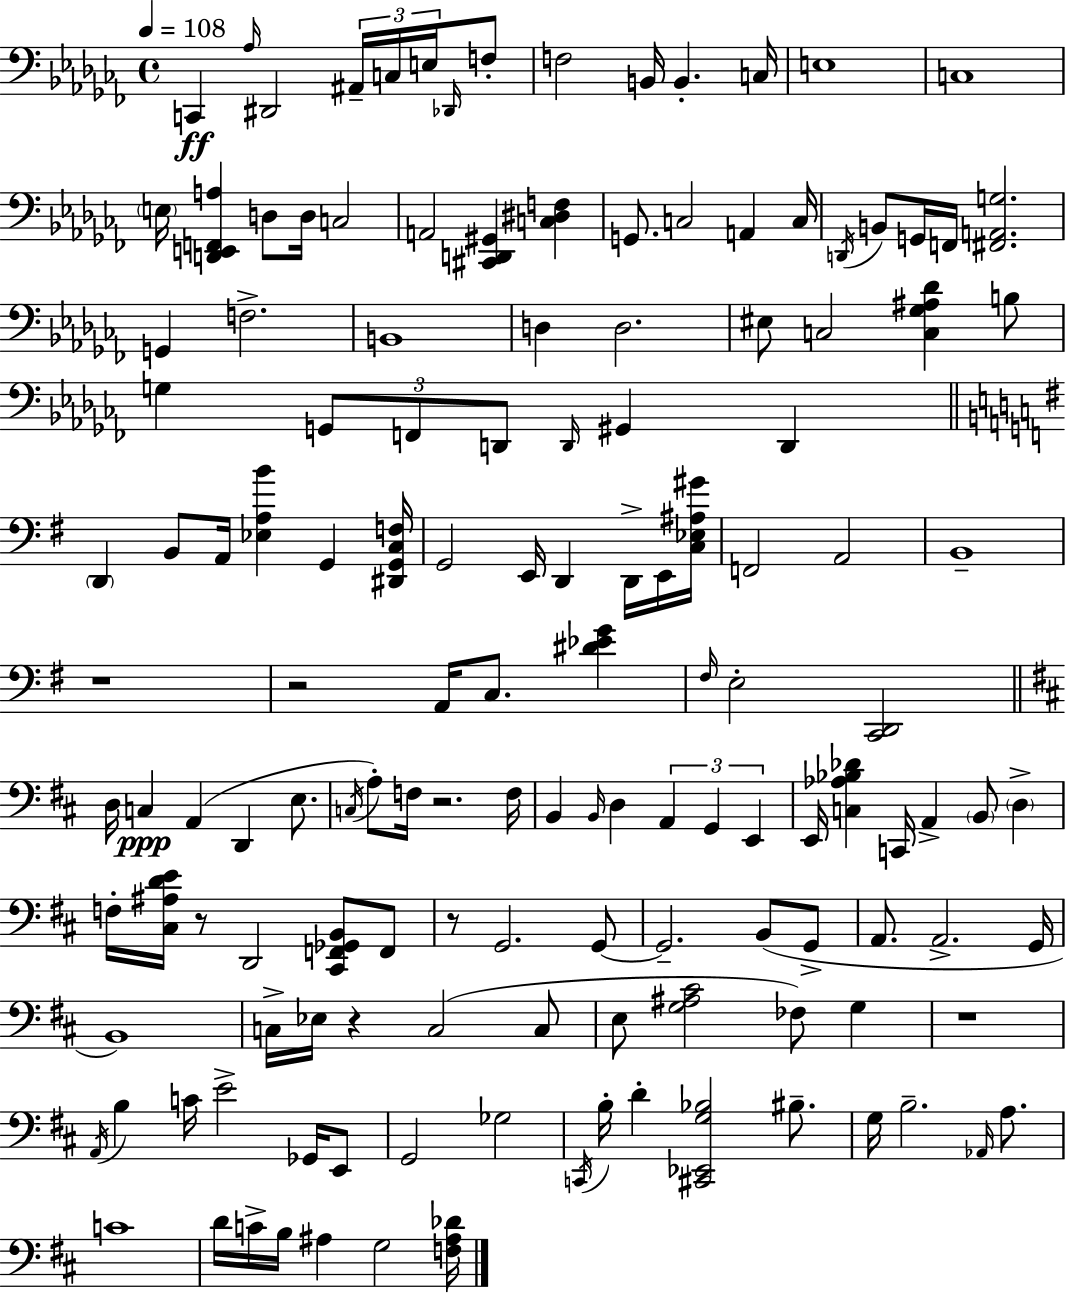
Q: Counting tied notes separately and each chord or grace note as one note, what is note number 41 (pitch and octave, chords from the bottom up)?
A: G3